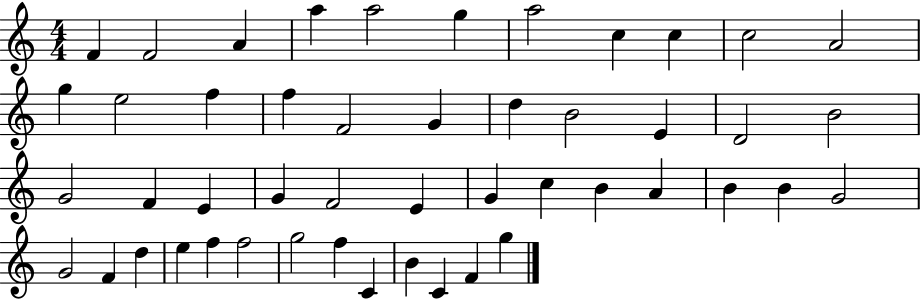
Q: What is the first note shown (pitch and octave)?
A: F4